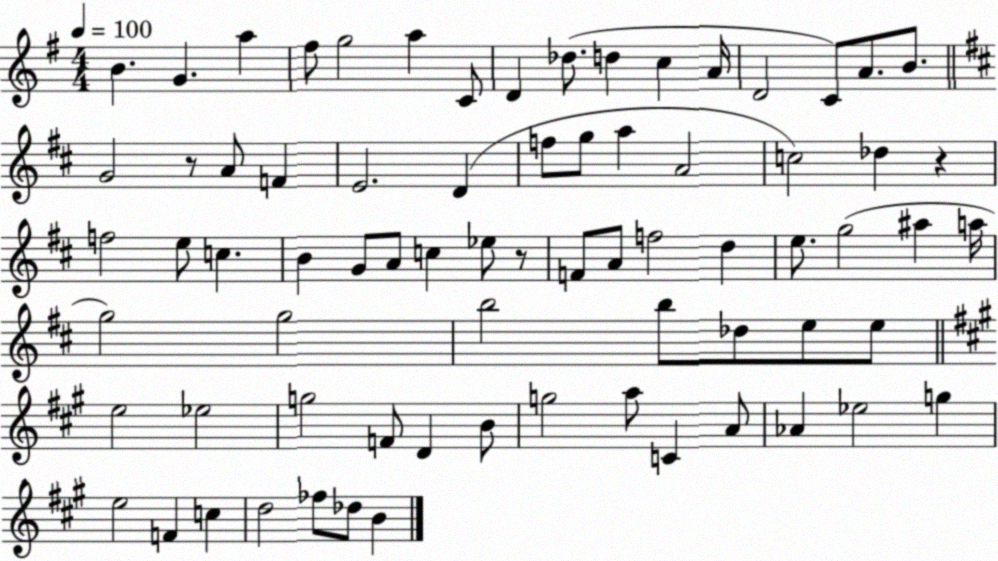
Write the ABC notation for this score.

X:1
T:
M:4/4
L:1/8
Q:1/4=100
K:G
B3 G3 a2 | f g4 a2 C | D2 (_d3/2 =d2 c2 A/2 | D4 C) A3/2 B3/2 ||
K:D
G4 z A =F2 | E6 (D2 | =f g a2 A4 | =c4) _d2 z2 |
=f4 e =c3 | B2 G A =c2 _e z | =F A =f4 d2 | e3/2 (g4 ^a2 =a/2 |
g4) g4 | b4 b _d e e ||
K:A
e4 _e4 | =g4 =F D2 B | =g4 a =C2 A | _A2 _e4 =g2 |
e4 =F2 =c2 | d4 _f _d B2 |]